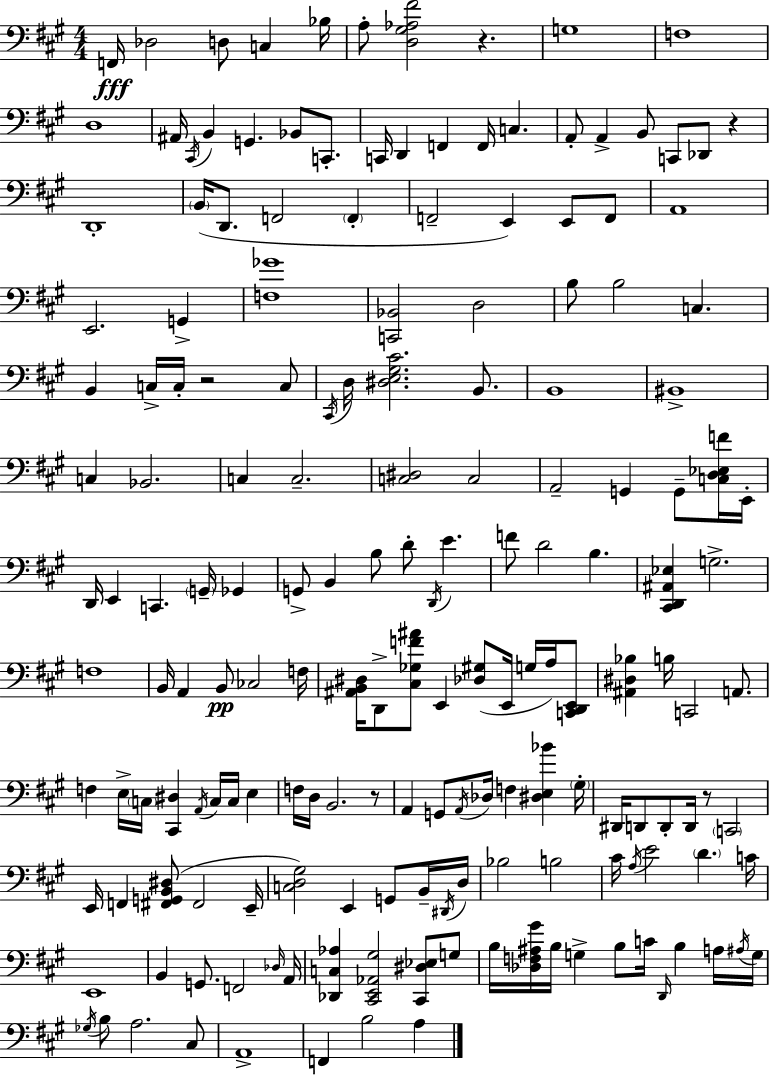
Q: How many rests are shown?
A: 5